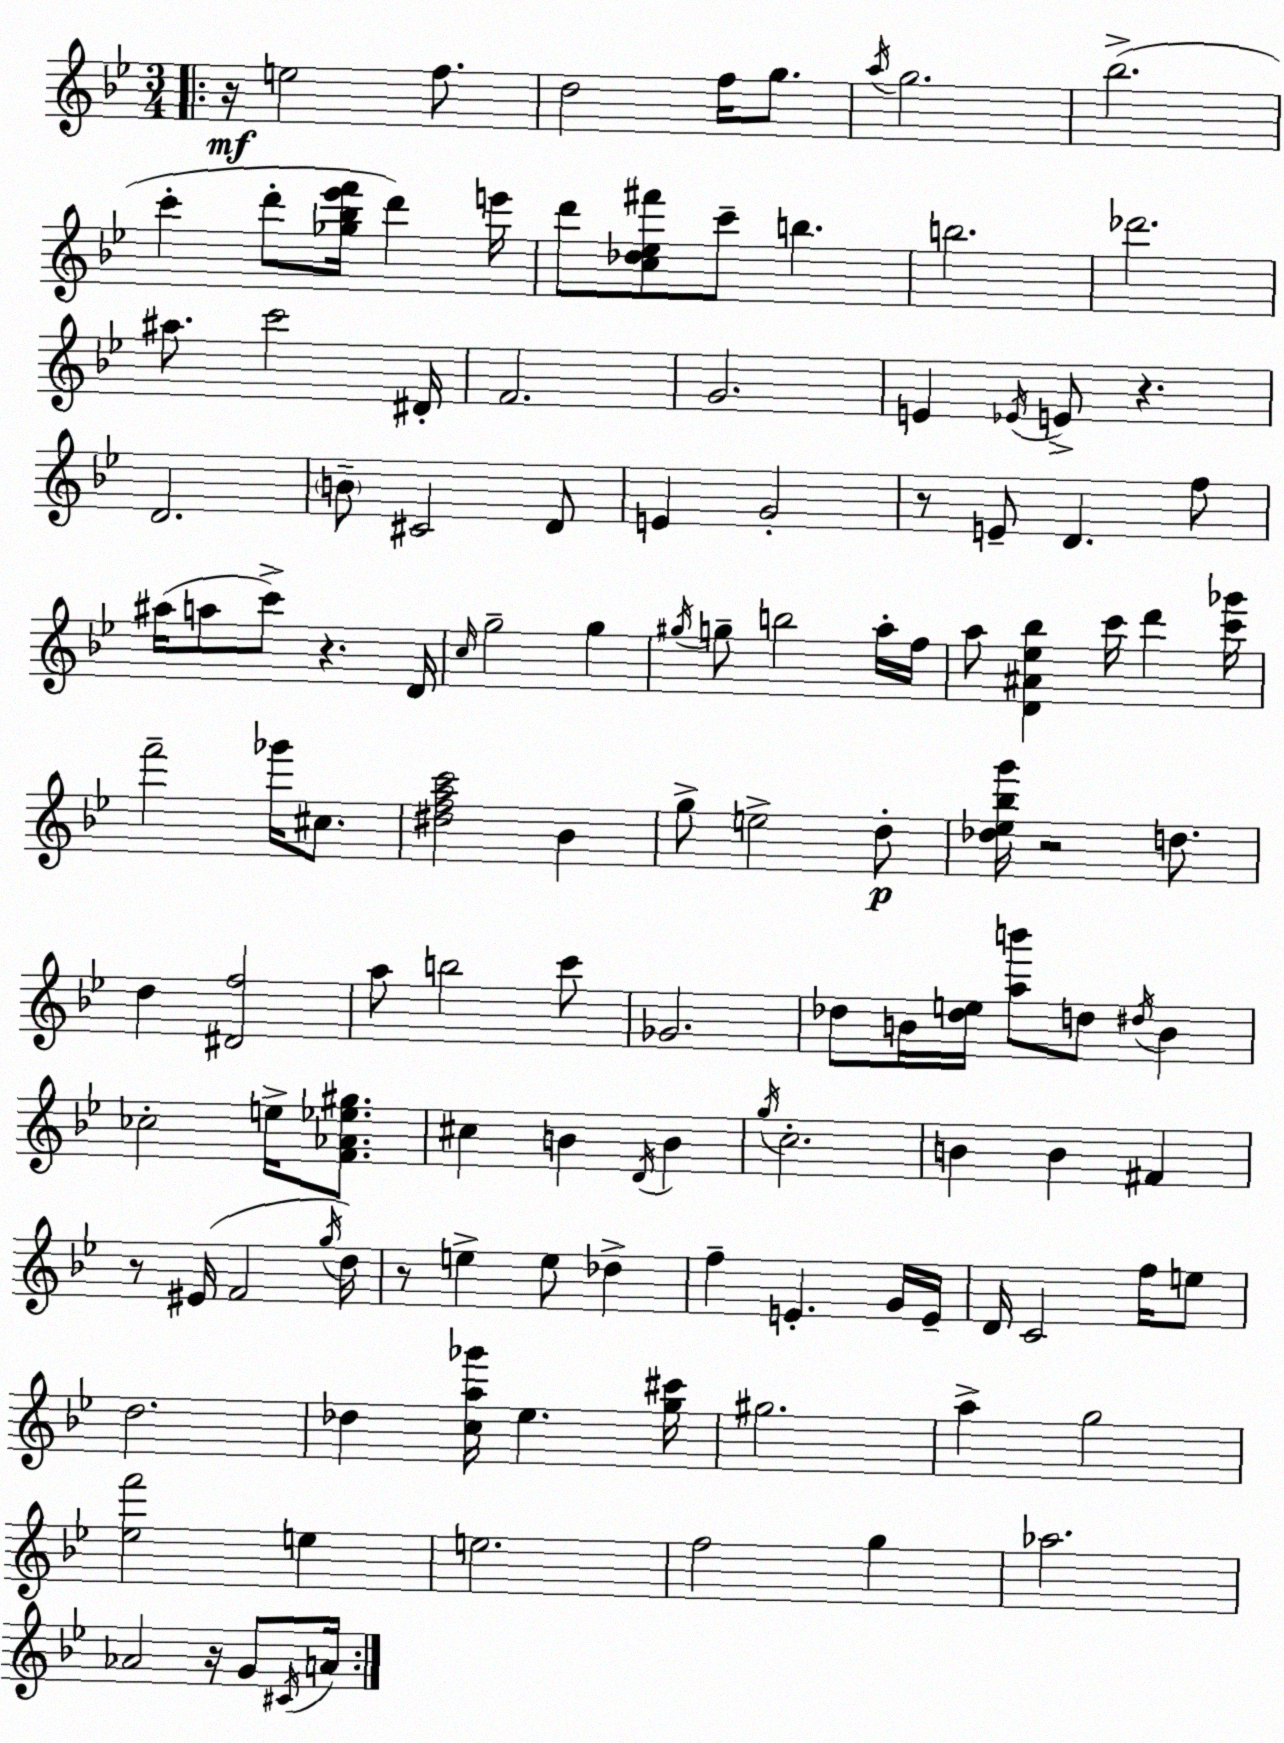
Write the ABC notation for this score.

X:1
T:
M:3/4
L:1/8
K:Bb
|: !mf!z/2 =e4 f3/2 | d4 f/2 g3/2 | {/a/2} g6 | (!accent!b6 |
.c'2 .d' [_gbe'f']/2 d'2) =e'/2 | d' [c_de^f'] !tenuto!c' =b3 | =b6 | _d'6 |
^a3/2 c'4 .^D/2 | F6 | G6 | =E2 {/_E/2} !accent!=E z3 |
D6 | !tenuto!=B ^C4 D | =E2 .G4 | z !tenuto!=E D3 f |
(^a/2 =a !accent!c') z3 D/2 | {c/2} !tenuto!g4 g2 | {/^g/2} !tenuto!=g =b4 .a/2 f/2 | a [D^Aeb]2 c'/2 d'2 [c'_g']/2 |
!tenuto!f'4 _g'/2 ^c3/2 | [^dfac']4 B2 | !accent!g !accent!=e4 !p!.d | [_debg']/2 z4 =d3/2 |
d2 [^Df]4 | a =b4 c' | _G6 | _d =B/2 [_d=e]/2 [a=b'] =d {/^d/2} =B2 |
._c4 !accent!=e/2 [F_A_e^g]3/2 | ^c2 =B2 {/D/2} =B2 | {/g/2} .c6 | =B2 =B2 ^F2 |
z (^E/2 F4 {/g/2} d/2) | z !accent!=e2 =e !accent!_d2 | !tenuto!f2 .=E3 G/2 !tenuto!=E/2 | D/2 C4 f/2 =e |
d6 | _d2 [ca_g']/2 e3 [=g^c']/2 | ^g6 | !accent!a2 g4 |
[ef']4 =e2 | =e6 | f4 g2 | _a6 |
_A4 z/2 G {/^C/2} =A/2 :|